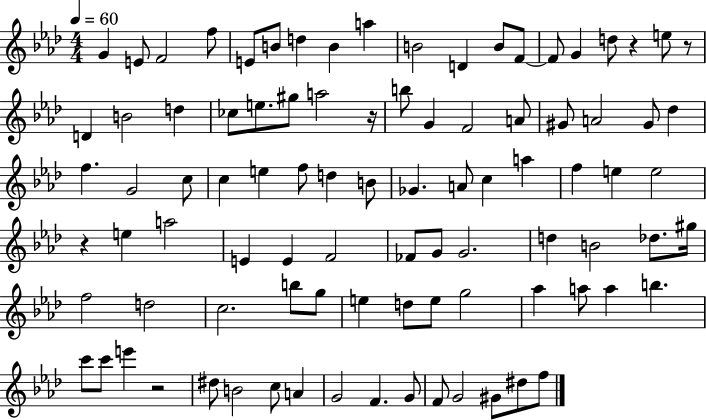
G4/q E4/e F4/h F5/e E4/e B4/e D5/q B4/q A5/q B4/h D4/q B4/e F4/e F4/e G4/q D5/e R/q E5/e R/e D4/q B4/h D5/q Cb5/e E5/e. G#5/e A5/h R/s B5/e G4/q F4/h A4/e G#4/e A4/h G#4/e Db5/q F5/q. G4/h C5/e C5/q E5/q F5/e D5/q B4/e Gb4/q. A4/e C5/q A5/q F5/q E5/q E5/h R/q E5/q A5/h E4/q E4/q F4/h Fb4/e G4/e G4/h. D5/q B4/h Db5/e. G#5/s F5/h D5/h C5/h. B5/e G5/e E5/q D5/e E5/e G5/h Ab5/q A5/e A5/q B5/q. C6/e C6/e E6/q R/h D#5/e B4/h C5/e A4/q G4/h F4/q. G4/e F4/e G4/h G#4/e D#5/e F5/e